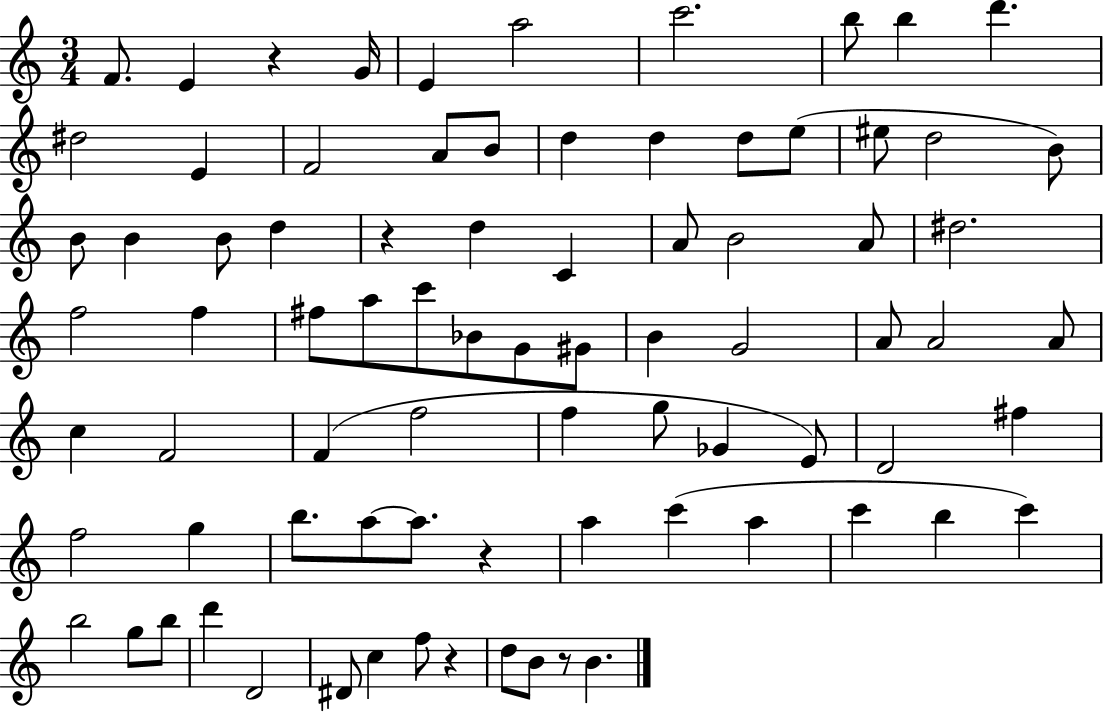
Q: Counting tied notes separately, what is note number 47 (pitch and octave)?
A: F4